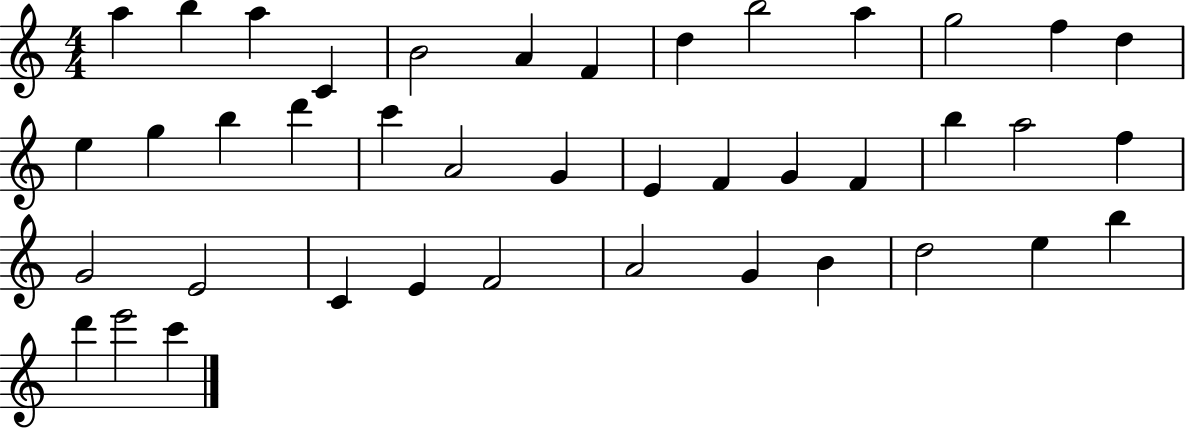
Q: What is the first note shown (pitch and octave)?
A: A5